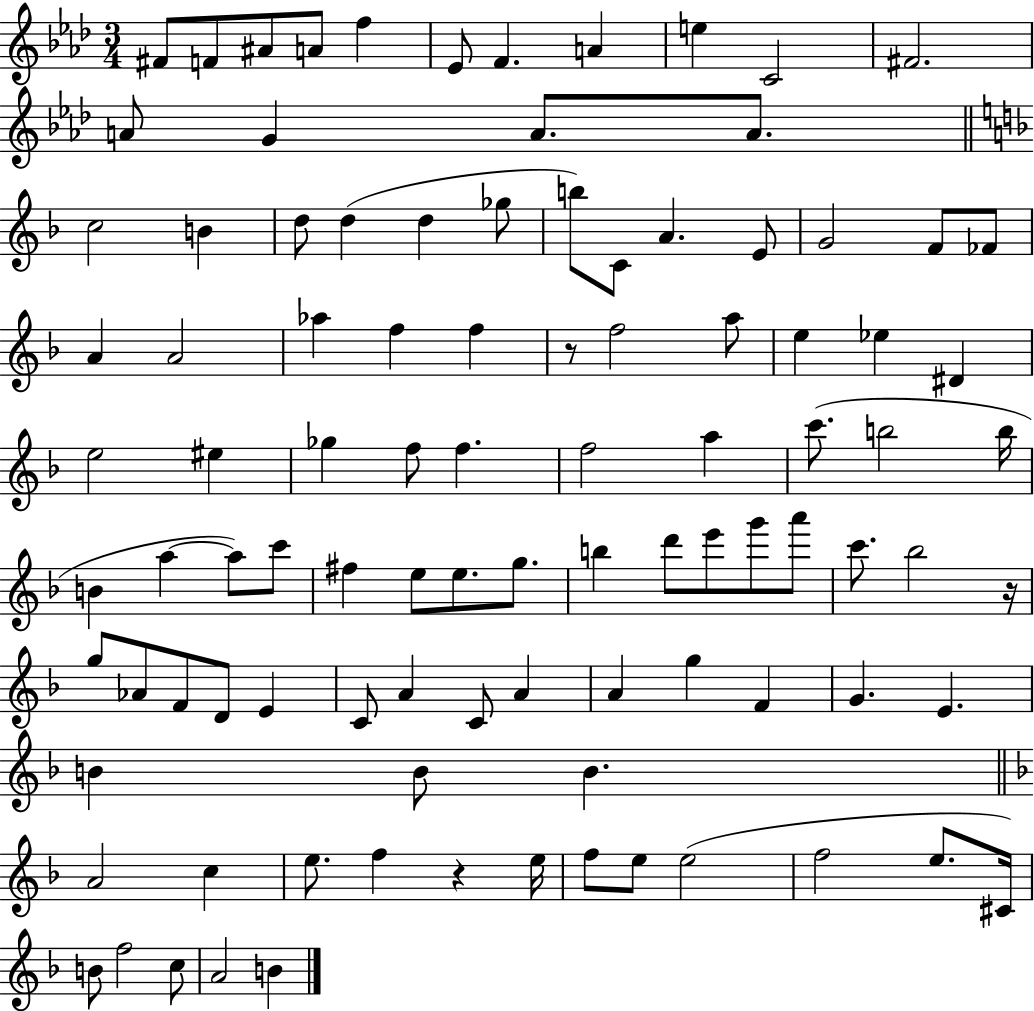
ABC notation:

X:1
T:
M:3/4
L:1/8
K:Ab
^F =F ^A =A =f2 | E F3 =A2 | =e2 C4 | ^F6 |
=A G2 =A3/2 =A3/2 ||
K:F
c4 =B2 | d (d2 d2 _g | =b) C A3 E | G4 F _F |
A2 A4 | _a2 f2 f2 | z f4 a | e2 _e2 ^D2 |
e4 ^e2 | _g2 f f3 | f4 a2 | (c'3/2 =b4 =b/2 |
=B2 a2- a) c' | ^f2 e e3/2 g3/2 | =b2 d' e' g' a' | c'3/2 b4 z/2 |
g _A F D E2 | C A2 C A2 | A2 g2 F2 | G3 E3 |
=B2 =B =B3 ||
K:Dm
A4 c2 | e3/2 f2 z2 e/2 | f e (e4 | f4 e3/2 ^C/2) |
=B f4 c | A4 =B2 |]